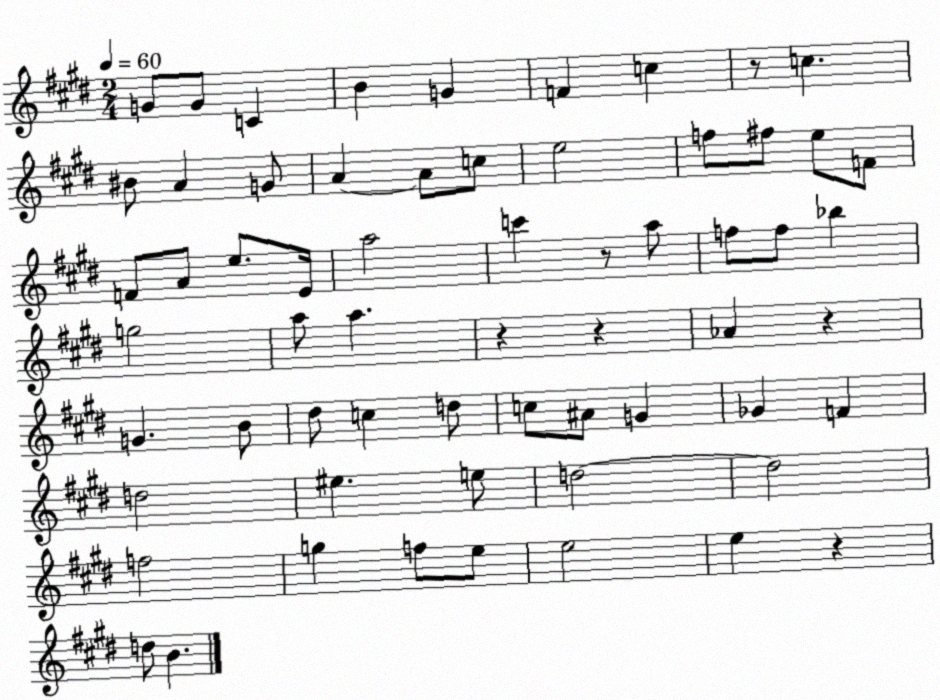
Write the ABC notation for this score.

X:1
T:
M:2/4
L:1/8
Q:1/4=60
K:E
=G =G =C2 | B2 =G2 | =F2 =c2 | z =c3 |
^B A2 =G | A2- A =c | e4 | =f ^f e =F |
=F A e3/2 E/2 | a4 | =c'2 z a | =f =f _b2 |
=g4 | a a3 | z2 z2 | _A2 z2 |
=G3 B | d =c2 =d | =c ^A =G2 | _G2 =F2 |
=d4 | ^e3 =e | =d4- | =d4 |
=f4 | =g2 =f e | e4 | e2 z2 |
=d B3 |]